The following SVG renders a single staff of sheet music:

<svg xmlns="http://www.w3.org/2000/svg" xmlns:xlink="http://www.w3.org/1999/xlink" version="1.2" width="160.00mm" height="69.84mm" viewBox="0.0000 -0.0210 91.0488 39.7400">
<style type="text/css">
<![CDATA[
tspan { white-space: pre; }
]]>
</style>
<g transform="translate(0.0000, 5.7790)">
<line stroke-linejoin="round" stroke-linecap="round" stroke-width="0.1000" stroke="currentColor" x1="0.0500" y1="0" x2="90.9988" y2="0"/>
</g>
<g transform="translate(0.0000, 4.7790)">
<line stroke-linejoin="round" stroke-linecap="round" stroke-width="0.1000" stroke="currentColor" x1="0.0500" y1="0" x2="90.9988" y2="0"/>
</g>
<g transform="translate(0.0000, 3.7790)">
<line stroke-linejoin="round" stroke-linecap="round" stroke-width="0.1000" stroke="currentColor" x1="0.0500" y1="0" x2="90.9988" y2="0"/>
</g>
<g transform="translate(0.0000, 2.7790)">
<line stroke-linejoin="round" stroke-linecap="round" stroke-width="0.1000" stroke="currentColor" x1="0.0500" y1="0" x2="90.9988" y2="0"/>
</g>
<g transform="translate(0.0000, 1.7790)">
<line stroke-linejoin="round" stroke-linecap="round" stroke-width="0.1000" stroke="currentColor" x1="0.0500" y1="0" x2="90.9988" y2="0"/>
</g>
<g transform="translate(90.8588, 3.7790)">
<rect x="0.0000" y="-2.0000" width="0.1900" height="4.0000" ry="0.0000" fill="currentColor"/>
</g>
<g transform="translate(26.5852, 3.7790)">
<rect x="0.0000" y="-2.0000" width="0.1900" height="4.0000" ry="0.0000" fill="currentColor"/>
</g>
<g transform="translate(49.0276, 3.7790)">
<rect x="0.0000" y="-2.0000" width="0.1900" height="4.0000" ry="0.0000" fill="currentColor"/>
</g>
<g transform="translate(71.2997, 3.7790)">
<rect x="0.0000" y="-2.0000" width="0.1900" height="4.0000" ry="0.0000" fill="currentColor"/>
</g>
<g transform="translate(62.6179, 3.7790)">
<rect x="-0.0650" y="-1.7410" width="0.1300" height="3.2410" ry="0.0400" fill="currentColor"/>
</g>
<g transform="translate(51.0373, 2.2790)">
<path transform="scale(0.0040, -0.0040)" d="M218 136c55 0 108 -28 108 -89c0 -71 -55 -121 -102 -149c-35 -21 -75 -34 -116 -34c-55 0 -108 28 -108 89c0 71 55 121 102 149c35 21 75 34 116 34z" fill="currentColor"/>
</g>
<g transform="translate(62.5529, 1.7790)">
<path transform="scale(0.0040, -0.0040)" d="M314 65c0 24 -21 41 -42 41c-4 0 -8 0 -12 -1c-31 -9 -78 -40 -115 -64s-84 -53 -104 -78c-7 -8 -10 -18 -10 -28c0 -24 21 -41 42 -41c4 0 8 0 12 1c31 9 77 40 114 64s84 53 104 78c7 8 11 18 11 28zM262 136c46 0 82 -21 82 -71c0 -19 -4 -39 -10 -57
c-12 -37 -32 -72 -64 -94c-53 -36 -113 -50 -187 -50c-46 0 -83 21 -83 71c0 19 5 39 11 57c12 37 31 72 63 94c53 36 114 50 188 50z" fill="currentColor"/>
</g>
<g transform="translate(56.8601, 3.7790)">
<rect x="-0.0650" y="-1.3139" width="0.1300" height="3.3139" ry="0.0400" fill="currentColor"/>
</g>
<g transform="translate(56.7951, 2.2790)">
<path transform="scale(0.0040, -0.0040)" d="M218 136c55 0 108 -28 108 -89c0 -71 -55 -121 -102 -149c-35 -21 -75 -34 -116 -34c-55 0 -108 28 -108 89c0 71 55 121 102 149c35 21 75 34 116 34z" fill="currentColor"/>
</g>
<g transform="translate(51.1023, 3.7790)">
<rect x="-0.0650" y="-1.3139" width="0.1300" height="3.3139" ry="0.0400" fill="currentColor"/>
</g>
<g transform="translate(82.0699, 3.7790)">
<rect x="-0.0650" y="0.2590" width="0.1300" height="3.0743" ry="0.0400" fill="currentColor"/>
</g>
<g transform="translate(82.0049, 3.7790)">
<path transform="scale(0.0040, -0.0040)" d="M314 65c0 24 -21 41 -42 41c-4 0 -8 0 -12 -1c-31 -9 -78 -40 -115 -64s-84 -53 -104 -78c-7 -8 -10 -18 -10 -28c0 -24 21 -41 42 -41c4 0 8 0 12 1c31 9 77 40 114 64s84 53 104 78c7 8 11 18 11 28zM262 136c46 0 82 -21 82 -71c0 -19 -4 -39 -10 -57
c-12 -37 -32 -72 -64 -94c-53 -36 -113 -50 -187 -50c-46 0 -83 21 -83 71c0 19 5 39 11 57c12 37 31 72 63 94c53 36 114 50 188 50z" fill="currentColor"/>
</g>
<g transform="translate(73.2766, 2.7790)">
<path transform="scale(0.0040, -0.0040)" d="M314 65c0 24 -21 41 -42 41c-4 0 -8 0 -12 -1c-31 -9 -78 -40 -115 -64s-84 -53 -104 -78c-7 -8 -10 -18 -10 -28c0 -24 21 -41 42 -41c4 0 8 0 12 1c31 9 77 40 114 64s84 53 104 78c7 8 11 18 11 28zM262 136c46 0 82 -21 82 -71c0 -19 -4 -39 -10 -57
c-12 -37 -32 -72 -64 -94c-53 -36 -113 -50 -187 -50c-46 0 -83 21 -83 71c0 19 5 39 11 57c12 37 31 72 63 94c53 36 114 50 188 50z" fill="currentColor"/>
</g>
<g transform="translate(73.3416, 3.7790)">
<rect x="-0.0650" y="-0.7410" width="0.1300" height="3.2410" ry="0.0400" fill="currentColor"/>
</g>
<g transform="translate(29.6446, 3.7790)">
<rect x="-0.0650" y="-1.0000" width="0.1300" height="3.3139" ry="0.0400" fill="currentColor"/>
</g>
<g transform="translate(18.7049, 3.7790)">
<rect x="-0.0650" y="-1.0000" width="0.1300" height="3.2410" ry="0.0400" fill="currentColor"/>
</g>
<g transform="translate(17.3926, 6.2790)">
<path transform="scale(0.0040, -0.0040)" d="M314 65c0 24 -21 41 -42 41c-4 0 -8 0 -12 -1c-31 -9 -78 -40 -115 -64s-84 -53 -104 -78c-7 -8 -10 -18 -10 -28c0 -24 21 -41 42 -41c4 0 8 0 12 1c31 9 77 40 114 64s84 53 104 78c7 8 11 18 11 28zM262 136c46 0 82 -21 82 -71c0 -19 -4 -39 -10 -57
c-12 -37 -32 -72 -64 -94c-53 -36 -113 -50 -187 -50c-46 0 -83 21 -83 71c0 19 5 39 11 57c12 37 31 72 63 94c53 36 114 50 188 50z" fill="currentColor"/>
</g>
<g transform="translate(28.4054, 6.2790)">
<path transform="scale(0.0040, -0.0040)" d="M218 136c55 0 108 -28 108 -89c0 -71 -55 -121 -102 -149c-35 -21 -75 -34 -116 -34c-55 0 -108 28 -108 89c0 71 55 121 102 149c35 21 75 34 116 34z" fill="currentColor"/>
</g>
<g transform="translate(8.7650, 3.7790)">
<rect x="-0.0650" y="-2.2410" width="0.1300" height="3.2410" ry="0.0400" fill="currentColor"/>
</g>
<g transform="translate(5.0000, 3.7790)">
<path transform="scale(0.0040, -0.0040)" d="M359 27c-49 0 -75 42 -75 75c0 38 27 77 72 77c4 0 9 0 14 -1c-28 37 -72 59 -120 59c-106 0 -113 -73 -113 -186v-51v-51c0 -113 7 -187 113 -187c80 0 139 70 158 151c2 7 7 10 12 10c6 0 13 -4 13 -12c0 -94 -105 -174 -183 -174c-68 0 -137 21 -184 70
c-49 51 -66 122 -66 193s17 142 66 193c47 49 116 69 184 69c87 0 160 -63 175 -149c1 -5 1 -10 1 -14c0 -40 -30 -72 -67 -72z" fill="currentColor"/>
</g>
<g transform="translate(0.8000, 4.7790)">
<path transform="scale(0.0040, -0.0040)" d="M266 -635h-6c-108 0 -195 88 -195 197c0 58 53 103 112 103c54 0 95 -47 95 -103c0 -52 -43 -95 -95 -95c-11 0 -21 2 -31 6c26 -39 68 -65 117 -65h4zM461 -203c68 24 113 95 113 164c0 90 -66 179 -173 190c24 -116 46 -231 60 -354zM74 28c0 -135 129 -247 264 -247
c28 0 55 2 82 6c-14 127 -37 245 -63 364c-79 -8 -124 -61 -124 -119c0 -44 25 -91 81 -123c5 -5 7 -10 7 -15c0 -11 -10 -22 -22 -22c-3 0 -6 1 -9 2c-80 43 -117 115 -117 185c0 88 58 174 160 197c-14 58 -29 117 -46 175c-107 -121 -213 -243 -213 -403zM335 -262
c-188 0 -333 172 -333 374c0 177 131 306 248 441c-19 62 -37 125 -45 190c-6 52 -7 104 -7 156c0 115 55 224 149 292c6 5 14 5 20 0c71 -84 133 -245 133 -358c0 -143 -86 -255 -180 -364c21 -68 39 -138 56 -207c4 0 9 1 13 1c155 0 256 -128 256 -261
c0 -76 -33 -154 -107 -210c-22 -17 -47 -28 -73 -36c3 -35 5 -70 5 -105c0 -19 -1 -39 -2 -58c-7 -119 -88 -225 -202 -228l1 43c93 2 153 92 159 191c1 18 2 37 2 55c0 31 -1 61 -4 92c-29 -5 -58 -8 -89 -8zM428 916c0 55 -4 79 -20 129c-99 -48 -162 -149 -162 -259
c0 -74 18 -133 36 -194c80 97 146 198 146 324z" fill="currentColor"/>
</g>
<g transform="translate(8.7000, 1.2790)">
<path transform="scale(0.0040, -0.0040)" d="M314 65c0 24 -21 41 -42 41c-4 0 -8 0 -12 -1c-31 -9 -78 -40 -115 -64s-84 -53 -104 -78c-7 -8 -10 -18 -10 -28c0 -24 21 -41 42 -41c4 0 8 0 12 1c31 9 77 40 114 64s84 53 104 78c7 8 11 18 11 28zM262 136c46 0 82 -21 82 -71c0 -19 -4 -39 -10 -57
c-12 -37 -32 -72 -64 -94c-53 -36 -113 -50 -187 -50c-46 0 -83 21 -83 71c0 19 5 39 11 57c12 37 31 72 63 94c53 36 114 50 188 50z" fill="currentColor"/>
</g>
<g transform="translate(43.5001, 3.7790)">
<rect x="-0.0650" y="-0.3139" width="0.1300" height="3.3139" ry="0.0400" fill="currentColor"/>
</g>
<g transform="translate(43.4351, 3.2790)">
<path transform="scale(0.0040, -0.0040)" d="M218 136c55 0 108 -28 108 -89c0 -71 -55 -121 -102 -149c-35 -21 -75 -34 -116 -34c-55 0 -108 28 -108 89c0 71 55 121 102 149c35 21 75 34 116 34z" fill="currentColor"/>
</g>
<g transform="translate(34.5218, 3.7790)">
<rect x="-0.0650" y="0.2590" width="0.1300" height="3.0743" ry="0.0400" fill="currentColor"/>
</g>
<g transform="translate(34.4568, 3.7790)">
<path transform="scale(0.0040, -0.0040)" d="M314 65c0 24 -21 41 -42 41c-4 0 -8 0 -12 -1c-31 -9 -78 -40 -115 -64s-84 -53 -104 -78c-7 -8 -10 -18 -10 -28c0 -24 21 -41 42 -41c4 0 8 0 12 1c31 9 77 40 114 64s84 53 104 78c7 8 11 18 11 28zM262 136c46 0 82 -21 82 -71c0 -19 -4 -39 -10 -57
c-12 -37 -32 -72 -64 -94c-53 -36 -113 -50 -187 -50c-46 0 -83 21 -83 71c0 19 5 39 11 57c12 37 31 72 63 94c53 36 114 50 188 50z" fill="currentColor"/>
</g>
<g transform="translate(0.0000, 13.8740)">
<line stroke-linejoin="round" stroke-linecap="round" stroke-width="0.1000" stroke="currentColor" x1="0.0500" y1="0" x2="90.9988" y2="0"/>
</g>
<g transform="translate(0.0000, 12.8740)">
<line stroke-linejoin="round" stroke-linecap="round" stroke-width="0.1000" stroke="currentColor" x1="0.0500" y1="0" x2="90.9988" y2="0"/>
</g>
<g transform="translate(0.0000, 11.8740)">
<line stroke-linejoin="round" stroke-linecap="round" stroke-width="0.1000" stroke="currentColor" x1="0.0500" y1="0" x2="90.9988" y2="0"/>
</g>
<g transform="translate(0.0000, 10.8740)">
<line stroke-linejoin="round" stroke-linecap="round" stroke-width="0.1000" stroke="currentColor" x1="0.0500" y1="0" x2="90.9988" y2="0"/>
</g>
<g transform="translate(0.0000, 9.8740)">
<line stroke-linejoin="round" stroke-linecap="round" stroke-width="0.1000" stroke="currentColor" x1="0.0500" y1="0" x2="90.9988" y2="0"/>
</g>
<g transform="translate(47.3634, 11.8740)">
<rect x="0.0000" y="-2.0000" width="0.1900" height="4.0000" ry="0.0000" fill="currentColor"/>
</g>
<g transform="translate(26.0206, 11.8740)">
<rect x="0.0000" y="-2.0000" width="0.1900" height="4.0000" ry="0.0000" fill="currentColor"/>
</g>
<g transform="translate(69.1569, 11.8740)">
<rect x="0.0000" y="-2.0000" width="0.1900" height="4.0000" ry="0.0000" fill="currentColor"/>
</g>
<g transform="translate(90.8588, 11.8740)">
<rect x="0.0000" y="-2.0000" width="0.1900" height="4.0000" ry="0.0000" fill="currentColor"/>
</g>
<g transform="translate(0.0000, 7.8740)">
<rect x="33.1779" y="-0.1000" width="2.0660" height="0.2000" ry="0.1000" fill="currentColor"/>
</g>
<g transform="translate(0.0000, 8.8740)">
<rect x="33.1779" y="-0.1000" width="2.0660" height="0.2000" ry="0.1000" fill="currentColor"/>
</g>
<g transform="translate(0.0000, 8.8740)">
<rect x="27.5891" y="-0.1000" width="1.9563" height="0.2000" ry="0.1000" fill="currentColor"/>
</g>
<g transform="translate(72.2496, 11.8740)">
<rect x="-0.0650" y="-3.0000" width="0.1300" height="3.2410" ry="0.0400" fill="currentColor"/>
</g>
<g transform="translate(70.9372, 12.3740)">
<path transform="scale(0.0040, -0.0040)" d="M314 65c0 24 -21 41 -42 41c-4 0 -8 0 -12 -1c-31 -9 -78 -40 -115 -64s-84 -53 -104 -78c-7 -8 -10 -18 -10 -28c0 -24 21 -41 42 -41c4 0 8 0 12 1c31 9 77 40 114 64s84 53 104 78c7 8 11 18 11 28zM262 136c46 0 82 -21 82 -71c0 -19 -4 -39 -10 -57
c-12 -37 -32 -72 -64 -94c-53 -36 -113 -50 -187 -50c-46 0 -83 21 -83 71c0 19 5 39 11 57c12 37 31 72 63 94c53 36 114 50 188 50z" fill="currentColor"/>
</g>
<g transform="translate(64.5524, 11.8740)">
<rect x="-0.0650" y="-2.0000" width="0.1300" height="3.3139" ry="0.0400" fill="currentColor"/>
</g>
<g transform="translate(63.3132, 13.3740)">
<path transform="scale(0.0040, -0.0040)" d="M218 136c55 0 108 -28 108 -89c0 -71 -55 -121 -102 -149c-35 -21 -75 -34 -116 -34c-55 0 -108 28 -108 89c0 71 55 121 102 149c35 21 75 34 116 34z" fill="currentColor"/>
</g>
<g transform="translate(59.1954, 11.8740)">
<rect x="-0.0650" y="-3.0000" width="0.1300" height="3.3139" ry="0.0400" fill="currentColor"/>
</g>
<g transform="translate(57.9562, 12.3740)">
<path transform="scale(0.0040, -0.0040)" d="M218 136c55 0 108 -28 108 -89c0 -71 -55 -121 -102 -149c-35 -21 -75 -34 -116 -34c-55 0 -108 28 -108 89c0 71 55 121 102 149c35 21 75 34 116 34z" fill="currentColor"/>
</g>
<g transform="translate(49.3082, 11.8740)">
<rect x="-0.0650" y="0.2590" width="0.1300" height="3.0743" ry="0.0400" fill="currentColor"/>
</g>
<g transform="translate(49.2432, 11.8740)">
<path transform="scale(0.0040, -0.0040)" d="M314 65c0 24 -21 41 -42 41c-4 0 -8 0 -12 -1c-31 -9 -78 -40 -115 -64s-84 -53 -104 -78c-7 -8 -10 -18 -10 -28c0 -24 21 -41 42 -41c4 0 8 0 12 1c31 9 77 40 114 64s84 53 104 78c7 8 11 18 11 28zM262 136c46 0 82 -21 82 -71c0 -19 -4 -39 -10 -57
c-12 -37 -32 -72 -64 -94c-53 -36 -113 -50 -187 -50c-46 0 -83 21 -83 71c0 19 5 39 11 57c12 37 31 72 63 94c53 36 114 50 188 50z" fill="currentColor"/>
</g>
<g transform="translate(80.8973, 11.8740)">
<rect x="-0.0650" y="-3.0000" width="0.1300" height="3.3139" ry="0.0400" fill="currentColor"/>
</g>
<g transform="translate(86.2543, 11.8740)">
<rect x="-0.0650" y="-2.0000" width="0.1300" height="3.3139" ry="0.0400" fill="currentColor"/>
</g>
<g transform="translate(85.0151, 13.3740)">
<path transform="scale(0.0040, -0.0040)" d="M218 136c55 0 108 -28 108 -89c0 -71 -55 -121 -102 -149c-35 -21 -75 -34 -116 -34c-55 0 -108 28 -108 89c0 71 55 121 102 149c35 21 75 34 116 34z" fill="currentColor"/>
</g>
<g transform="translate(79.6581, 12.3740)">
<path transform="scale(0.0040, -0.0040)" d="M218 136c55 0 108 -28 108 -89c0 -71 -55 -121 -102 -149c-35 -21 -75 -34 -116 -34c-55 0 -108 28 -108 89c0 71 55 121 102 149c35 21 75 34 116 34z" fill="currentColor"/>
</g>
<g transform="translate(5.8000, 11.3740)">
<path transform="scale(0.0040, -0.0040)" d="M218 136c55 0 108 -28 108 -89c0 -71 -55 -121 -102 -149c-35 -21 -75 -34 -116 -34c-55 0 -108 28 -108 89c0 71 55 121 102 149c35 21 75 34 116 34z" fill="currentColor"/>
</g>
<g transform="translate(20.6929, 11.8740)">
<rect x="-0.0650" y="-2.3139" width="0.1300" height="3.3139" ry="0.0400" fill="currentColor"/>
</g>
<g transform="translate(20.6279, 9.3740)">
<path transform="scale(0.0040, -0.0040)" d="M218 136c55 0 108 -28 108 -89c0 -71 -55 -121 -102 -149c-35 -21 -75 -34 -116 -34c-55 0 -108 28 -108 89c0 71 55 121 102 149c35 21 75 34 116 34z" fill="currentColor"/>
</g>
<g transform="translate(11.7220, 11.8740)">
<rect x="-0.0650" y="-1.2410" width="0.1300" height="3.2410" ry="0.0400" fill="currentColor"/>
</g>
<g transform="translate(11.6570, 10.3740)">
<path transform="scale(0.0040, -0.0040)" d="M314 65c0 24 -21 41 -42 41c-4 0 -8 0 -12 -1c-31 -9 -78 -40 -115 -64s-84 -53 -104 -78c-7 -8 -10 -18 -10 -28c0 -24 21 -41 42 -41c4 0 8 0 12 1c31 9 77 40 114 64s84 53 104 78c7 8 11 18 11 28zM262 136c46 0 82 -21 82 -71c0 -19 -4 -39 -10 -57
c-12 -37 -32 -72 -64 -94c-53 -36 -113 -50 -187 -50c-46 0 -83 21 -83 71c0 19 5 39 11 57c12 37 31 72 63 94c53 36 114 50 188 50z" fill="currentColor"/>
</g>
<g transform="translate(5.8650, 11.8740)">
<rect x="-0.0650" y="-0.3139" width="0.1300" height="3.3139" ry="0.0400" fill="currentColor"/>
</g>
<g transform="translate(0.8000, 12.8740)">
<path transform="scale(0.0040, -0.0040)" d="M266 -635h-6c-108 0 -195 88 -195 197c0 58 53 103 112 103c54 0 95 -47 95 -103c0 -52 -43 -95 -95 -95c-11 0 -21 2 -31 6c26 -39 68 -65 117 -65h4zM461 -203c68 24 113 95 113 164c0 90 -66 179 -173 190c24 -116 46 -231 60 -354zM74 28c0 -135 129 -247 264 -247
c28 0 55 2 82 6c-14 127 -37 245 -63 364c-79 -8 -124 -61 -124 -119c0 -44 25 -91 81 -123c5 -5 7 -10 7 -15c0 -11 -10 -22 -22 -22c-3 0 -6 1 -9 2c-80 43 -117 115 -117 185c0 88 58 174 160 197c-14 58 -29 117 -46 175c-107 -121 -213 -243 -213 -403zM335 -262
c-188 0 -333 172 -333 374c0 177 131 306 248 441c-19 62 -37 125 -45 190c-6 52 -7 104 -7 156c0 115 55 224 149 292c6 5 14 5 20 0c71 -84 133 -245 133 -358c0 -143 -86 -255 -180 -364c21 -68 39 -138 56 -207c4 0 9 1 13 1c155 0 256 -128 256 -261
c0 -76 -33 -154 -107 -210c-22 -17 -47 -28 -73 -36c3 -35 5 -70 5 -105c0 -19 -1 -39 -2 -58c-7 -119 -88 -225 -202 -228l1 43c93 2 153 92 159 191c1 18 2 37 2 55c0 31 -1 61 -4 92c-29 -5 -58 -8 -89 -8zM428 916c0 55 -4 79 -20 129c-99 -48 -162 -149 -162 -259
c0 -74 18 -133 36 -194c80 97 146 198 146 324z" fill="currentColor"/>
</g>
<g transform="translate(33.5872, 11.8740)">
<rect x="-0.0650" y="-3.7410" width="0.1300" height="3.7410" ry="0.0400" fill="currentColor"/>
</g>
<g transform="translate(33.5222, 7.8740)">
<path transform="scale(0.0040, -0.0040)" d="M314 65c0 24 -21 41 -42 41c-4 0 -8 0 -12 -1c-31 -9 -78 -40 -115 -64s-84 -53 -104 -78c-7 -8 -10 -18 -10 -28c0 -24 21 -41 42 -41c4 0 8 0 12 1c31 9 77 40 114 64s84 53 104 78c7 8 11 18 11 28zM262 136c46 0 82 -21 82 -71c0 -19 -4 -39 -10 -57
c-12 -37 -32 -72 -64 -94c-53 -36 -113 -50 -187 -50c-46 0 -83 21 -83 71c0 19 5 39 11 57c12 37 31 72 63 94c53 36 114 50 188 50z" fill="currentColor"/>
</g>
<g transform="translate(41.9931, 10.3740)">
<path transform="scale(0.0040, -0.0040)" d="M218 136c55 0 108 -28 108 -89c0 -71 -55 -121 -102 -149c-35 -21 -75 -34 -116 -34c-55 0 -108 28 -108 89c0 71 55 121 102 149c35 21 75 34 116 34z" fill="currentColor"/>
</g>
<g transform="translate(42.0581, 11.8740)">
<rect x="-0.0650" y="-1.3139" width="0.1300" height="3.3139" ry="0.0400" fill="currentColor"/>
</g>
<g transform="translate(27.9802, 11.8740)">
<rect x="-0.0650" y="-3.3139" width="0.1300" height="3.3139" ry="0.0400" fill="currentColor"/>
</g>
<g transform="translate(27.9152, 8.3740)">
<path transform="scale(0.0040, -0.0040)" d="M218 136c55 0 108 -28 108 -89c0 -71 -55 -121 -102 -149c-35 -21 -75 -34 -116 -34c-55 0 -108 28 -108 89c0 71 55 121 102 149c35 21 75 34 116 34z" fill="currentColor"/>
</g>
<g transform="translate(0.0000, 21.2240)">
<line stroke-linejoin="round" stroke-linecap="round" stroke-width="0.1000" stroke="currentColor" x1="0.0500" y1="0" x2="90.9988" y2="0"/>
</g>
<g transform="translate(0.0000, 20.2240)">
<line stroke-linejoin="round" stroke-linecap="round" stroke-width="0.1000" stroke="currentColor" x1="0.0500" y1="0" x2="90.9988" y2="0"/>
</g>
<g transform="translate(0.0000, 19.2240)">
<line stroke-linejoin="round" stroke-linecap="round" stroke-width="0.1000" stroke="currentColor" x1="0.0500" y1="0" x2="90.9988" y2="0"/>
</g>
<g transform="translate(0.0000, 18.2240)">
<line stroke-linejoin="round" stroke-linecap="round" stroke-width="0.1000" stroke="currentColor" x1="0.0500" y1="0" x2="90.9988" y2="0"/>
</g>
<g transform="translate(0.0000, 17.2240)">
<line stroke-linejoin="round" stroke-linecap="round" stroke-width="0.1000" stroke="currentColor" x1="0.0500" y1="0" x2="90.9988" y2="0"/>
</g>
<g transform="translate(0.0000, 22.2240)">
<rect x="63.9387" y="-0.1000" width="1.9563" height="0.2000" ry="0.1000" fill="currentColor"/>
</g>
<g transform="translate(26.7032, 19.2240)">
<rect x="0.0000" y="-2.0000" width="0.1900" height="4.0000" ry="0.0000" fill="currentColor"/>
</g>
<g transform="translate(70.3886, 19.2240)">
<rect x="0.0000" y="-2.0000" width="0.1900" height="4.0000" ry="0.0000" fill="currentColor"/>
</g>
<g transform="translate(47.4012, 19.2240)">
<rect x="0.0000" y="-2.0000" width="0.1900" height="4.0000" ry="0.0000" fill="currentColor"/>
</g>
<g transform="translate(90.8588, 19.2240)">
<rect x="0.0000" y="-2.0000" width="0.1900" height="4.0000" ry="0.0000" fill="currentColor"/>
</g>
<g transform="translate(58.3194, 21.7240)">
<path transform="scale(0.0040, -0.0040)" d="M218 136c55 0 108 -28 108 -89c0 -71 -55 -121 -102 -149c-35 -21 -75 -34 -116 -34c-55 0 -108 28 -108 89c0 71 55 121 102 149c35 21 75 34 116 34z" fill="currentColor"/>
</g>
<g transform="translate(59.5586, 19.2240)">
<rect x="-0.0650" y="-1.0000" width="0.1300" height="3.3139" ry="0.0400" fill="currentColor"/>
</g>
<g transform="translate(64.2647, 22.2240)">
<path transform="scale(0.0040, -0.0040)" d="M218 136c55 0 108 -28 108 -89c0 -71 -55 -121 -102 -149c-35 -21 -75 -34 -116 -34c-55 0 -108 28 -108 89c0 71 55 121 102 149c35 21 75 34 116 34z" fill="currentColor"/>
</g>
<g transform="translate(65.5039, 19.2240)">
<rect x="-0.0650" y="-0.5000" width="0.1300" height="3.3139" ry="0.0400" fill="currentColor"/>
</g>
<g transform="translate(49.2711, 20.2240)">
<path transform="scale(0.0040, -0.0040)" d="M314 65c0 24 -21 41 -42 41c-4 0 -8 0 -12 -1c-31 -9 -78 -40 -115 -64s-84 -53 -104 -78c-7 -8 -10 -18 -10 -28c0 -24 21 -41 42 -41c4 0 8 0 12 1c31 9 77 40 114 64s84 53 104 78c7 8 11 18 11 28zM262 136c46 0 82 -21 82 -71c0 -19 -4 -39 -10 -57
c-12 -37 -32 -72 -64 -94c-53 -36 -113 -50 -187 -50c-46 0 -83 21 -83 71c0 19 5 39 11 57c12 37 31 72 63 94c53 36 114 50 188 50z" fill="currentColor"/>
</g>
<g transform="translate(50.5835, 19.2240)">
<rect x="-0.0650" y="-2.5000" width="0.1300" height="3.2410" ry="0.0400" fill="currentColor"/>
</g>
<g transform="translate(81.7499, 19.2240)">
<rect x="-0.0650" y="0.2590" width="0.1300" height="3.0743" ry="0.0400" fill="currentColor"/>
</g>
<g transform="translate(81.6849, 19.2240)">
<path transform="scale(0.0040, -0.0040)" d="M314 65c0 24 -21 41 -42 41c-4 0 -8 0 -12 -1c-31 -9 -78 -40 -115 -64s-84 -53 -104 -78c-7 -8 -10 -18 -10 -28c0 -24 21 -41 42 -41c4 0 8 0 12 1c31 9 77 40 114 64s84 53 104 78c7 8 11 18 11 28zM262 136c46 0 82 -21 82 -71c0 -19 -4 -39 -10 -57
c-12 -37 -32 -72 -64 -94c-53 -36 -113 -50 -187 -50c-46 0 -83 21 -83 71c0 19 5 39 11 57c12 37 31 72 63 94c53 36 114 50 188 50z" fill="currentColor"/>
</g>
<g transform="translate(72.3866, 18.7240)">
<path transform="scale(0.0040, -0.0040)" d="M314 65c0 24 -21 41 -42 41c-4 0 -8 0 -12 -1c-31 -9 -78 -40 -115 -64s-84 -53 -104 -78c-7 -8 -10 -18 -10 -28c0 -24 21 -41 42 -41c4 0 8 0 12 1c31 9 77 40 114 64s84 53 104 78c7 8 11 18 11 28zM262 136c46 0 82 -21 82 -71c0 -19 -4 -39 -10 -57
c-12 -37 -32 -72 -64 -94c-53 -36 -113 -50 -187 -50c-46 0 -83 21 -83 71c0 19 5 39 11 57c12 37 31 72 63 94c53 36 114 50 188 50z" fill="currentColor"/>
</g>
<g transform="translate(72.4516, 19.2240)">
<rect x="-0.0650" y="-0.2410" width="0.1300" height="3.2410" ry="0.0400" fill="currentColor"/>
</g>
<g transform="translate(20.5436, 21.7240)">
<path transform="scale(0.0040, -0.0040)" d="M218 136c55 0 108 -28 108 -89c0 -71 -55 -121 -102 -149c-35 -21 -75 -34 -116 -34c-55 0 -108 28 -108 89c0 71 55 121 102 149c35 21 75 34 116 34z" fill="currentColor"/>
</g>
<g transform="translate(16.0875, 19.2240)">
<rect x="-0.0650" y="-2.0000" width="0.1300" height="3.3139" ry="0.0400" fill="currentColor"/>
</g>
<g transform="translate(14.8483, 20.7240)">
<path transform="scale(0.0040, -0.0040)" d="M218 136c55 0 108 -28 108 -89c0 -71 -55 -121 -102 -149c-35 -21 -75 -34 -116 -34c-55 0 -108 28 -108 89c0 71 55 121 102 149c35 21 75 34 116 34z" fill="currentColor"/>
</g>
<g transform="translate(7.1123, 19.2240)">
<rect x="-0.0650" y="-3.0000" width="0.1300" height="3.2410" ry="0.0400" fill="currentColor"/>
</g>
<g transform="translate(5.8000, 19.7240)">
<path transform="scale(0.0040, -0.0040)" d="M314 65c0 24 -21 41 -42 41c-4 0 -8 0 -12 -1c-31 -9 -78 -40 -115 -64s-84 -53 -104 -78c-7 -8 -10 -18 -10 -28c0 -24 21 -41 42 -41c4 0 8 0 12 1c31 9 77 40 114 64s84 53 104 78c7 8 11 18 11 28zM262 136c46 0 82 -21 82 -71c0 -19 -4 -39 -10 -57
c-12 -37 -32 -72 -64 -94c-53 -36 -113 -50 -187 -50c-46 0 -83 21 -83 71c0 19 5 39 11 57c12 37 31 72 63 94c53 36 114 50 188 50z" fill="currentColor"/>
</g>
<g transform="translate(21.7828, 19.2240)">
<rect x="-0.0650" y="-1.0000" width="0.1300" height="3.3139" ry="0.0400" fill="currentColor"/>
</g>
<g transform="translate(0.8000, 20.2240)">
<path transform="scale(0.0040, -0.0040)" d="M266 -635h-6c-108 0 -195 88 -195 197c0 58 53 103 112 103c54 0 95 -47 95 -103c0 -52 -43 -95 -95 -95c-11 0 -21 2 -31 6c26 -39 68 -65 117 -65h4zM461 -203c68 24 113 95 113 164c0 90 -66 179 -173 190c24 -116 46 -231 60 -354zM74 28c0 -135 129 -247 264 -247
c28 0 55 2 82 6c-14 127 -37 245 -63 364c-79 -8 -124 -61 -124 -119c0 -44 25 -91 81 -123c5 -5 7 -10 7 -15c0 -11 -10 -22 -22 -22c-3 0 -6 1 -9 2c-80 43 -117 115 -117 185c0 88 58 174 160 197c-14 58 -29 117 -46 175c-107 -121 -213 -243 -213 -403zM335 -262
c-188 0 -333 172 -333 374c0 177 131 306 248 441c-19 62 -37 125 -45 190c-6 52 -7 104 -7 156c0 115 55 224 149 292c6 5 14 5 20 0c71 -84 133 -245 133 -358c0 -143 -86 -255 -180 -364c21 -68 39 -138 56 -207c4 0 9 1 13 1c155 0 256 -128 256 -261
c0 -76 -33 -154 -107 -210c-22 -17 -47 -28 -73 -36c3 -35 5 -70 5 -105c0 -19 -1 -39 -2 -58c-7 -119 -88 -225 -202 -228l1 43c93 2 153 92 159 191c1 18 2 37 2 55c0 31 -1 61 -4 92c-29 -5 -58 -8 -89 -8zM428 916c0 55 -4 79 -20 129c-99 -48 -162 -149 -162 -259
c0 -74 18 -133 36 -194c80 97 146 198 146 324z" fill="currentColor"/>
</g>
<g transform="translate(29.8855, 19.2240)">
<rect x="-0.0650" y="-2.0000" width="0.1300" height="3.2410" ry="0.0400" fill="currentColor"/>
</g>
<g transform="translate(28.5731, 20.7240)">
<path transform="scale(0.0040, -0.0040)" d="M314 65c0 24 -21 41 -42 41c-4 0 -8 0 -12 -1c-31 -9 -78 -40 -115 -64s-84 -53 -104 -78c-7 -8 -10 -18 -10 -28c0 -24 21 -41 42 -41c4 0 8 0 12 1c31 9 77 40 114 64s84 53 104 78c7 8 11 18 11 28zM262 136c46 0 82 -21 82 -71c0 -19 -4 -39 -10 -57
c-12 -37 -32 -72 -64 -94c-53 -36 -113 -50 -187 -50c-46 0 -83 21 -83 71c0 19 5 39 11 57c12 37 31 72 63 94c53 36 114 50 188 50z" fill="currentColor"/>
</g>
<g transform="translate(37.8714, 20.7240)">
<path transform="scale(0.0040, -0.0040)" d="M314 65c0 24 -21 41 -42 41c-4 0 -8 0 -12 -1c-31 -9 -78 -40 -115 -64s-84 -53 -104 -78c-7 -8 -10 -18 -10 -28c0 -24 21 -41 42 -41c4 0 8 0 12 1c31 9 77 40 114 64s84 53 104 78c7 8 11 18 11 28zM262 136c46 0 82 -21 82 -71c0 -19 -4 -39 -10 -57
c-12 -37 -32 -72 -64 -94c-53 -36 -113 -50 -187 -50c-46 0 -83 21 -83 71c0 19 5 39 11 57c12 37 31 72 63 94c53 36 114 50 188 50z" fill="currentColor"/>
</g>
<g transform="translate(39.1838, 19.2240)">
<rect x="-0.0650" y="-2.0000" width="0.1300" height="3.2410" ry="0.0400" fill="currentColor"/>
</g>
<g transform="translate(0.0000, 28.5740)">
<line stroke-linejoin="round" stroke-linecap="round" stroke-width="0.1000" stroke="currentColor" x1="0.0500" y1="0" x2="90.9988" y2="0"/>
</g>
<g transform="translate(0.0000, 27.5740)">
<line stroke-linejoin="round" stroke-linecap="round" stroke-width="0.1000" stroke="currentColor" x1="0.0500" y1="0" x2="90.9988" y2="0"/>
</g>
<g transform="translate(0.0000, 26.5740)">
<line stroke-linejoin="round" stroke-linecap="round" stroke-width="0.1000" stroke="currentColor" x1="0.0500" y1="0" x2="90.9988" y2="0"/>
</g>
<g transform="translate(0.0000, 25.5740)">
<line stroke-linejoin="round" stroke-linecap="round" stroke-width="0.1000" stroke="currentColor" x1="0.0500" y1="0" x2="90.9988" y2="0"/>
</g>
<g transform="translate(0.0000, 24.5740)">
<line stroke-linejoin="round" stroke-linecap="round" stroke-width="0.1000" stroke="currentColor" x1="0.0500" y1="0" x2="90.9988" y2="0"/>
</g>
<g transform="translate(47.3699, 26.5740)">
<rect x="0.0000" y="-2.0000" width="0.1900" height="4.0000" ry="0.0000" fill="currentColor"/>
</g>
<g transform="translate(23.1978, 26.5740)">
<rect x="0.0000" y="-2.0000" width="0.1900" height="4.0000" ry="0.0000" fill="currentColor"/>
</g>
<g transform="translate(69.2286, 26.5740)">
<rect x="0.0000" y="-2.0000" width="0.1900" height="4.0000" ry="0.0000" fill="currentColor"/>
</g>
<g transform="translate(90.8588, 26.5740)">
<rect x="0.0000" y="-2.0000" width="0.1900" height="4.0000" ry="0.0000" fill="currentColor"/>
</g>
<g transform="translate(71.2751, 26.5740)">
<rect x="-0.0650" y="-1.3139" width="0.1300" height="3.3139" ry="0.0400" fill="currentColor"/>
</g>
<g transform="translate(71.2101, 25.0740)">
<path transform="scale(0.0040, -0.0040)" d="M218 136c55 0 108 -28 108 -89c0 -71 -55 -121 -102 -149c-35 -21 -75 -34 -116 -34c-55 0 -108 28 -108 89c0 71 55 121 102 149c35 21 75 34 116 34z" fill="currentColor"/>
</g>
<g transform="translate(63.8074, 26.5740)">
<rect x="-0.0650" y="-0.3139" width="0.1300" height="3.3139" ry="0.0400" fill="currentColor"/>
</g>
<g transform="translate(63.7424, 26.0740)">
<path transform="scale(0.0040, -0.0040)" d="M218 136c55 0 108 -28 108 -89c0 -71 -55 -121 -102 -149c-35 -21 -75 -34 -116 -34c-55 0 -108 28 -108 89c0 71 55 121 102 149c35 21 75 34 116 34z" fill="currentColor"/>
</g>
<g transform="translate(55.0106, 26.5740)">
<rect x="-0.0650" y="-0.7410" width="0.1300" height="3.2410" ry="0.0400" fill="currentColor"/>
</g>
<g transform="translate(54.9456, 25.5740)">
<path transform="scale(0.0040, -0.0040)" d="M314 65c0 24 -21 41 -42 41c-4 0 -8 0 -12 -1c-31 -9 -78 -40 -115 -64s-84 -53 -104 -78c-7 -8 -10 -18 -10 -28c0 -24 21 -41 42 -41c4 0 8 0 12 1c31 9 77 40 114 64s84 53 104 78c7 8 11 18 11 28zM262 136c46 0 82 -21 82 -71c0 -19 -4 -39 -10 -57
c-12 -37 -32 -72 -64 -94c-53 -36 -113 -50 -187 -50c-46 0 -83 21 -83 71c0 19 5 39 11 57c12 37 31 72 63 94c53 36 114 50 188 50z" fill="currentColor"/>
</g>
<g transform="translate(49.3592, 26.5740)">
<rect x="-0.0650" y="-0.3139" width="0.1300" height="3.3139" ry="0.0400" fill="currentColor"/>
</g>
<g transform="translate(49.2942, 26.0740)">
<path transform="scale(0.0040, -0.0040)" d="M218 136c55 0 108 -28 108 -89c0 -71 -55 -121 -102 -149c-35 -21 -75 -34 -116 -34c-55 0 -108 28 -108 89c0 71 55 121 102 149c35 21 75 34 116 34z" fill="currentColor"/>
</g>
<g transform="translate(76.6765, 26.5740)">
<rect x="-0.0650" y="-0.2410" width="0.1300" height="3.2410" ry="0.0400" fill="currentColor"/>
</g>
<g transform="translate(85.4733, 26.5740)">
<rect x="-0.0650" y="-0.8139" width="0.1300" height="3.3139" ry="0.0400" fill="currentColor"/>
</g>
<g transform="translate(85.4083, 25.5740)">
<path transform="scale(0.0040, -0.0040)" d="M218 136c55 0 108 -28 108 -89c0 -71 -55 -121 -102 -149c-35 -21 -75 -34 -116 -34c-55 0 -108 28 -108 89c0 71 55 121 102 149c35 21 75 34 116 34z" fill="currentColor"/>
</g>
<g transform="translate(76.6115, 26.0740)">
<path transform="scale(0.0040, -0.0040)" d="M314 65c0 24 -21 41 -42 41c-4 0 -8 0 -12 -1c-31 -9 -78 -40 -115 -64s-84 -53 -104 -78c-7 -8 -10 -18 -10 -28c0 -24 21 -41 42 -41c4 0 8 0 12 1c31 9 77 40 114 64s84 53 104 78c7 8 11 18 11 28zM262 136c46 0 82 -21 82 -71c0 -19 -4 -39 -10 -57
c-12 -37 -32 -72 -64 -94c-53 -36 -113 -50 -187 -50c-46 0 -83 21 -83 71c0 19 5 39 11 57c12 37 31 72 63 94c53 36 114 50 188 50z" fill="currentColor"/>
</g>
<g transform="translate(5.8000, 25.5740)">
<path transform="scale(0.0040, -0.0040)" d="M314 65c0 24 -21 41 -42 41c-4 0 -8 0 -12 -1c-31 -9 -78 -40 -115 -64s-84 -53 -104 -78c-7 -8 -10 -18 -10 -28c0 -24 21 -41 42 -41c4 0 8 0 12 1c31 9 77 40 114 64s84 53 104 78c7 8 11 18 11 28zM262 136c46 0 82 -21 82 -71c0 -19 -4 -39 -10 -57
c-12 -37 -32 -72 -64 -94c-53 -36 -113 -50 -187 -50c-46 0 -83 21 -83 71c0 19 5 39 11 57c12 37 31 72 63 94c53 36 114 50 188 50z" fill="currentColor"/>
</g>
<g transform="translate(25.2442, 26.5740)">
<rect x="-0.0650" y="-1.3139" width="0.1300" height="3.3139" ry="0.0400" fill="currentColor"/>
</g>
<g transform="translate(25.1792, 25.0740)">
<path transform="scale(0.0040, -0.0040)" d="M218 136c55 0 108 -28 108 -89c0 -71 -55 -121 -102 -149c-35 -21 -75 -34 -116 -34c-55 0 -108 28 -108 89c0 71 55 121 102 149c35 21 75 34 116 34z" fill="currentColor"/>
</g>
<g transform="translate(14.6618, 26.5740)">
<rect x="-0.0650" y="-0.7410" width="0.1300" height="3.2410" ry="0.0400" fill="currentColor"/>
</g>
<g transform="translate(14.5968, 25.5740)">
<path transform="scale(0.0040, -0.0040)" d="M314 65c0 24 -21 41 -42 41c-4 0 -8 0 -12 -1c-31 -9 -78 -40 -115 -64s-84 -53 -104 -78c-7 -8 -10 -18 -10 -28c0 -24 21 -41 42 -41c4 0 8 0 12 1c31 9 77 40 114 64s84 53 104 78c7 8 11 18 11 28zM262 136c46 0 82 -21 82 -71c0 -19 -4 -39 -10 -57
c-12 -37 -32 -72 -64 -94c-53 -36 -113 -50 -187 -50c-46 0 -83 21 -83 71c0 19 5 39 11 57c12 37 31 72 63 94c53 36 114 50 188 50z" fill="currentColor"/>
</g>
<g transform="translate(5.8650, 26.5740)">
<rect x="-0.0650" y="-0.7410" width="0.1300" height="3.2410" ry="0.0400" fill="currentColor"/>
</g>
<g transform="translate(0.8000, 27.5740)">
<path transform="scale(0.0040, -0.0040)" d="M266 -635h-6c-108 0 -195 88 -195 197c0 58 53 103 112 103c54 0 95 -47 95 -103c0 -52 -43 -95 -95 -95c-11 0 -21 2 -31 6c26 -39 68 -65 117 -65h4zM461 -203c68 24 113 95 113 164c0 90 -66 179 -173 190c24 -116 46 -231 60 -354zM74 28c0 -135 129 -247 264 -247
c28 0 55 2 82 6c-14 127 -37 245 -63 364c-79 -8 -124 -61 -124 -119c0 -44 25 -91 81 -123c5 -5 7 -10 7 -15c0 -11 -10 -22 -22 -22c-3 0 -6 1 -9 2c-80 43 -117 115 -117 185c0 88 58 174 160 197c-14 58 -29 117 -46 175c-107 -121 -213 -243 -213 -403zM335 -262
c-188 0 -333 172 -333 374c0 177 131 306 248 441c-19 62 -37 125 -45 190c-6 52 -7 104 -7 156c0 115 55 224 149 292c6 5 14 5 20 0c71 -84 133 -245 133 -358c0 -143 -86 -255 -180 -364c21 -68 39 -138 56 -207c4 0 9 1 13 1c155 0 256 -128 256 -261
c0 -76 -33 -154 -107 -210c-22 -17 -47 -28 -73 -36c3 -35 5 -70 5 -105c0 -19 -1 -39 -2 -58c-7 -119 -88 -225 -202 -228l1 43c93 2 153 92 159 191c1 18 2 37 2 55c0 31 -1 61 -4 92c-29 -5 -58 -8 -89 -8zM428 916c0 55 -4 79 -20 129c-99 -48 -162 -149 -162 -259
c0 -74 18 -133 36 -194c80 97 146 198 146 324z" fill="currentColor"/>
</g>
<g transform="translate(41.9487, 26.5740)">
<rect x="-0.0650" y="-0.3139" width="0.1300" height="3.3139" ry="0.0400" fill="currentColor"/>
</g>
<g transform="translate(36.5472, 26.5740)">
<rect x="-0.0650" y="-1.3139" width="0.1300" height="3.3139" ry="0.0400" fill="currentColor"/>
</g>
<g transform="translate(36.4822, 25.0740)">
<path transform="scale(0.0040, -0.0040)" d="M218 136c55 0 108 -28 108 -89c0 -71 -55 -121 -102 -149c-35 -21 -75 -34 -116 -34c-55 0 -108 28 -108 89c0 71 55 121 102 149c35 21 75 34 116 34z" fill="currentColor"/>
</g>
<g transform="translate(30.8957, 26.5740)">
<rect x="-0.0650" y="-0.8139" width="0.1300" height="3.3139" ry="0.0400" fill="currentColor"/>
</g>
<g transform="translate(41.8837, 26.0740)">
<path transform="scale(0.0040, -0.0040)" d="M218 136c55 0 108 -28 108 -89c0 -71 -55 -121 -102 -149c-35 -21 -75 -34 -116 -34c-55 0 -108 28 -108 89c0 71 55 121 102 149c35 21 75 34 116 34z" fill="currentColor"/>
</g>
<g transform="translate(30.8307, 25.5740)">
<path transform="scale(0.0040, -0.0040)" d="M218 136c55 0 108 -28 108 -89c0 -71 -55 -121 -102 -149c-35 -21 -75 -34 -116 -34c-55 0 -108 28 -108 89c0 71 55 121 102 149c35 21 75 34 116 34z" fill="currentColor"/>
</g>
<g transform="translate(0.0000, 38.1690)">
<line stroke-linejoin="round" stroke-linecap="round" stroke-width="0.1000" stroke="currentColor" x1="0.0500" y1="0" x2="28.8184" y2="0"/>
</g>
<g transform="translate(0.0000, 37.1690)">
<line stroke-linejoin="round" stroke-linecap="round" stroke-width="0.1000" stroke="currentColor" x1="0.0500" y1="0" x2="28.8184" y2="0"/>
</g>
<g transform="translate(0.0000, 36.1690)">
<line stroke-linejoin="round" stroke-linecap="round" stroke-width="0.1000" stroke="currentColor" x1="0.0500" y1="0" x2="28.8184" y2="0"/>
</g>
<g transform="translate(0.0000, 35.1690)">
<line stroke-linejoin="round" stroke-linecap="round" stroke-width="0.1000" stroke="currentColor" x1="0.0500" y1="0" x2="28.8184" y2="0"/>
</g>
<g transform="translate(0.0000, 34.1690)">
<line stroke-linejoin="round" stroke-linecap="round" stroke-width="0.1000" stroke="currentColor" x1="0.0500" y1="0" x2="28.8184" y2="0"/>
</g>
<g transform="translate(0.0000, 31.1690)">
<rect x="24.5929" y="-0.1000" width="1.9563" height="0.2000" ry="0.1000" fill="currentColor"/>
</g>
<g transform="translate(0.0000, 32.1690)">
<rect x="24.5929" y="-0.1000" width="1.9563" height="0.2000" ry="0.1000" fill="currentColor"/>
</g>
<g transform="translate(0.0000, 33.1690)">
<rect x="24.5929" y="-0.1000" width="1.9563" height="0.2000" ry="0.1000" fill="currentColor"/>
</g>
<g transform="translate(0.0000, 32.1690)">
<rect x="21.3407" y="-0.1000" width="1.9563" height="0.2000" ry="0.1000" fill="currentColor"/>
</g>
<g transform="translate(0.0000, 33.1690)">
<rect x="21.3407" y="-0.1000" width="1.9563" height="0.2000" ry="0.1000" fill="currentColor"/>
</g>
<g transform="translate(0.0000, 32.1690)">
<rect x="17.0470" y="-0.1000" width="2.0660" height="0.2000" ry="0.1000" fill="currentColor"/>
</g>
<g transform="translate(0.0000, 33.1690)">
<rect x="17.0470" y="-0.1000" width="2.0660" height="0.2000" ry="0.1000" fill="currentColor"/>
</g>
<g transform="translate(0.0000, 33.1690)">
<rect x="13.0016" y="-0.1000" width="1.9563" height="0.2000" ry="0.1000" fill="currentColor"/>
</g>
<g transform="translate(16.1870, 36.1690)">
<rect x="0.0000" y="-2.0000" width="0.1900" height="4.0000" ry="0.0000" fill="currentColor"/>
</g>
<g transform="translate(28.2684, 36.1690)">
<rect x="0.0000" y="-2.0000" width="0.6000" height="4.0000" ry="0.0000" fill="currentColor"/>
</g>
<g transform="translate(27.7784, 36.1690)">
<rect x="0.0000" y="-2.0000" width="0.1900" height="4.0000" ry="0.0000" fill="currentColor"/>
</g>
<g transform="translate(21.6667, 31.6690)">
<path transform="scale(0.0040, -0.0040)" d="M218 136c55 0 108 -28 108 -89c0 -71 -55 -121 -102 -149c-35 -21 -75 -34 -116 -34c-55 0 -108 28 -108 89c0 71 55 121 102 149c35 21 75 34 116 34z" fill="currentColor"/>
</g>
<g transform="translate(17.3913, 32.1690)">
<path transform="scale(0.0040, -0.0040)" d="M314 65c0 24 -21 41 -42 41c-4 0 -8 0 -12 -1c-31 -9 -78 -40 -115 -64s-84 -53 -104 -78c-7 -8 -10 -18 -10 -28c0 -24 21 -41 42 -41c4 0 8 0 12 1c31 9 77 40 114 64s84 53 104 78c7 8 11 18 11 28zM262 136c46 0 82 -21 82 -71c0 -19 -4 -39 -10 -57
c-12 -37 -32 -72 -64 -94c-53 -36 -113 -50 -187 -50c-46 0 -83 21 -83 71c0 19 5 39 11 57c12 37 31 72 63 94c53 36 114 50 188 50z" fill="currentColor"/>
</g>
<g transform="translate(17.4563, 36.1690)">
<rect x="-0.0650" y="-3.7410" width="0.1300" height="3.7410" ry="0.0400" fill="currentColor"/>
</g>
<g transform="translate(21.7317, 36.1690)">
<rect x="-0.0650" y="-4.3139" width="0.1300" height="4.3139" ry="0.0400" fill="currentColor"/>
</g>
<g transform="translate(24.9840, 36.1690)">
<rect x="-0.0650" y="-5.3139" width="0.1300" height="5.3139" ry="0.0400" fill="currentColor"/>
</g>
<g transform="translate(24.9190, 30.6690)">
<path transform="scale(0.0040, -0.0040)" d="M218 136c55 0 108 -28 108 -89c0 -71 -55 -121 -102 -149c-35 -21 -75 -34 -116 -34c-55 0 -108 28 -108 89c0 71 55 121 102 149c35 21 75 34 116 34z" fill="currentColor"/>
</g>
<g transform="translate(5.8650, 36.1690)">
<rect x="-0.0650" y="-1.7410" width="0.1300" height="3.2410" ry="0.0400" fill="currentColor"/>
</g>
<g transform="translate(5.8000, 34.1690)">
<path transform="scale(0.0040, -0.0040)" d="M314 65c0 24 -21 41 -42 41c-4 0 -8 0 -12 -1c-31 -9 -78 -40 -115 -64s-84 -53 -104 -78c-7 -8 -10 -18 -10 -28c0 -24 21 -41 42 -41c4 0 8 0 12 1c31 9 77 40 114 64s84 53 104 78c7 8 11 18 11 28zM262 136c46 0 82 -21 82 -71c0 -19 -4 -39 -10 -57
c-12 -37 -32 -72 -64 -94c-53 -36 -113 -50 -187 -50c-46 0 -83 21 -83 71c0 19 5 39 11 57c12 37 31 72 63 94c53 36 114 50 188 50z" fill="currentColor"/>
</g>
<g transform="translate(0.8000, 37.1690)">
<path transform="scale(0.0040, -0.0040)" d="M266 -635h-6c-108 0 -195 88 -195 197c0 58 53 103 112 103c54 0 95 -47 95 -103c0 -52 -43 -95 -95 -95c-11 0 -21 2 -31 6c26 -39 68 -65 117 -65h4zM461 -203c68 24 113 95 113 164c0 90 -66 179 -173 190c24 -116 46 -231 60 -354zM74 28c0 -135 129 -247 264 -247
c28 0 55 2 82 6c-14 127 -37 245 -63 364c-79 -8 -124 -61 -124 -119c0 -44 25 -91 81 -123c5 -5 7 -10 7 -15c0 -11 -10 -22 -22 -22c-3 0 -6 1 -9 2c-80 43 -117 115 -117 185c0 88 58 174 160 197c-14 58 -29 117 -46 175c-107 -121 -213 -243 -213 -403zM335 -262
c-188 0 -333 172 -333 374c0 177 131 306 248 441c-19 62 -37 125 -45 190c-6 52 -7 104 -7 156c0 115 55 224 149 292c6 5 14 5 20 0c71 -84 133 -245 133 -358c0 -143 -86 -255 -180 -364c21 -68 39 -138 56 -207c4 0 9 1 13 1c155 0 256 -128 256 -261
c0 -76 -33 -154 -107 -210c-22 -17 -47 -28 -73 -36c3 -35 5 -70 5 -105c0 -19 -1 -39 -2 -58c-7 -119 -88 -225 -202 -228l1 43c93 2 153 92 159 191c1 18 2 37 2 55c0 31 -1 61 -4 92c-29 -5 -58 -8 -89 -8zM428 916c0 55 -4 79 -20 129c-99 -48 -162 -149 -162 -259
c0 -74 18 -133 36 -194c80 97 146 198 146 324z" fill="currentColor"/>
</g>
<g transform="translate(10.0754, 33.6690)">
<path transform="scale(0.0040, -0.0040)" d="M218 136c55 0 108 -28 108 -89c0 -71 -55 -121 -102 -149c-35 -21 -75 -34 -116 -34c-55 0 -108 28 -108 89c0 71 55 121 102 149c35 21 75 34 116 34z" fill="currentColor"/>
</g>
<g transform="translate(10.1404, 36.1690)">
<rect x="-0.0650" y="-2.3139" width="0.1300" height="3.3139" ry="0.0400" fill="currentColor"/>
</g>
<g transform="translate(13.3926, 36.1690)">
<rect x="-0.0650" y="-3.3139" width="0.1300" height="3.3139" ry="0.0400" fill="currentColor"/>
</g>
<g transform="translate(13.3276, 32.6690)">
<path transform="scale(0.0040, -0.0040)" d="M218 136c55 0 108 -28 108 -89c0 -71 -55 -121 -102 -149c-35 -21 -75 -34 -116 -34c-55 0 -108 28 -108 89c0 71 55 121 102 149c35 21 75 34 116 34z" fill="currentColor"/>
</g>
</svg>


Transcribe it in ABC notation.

X:1
T:
M:C
L:1/8
K:C
g4 D4 | D2 B4 c2 | e2 e2 f4 | d4 B4 |
c2 e4 g2 | b2 c'4 e2 | B4 A2 F2 | A4 A2 F2 |
A4 F2 D2 | F4 F4 | G4 D2 C2 | c4 B4 |
d4 d4 | e2 d2 e2 c2 | c2 d4 c2 | e2 c4 d2 |
f4 g2 b2 | c'4 d'2 f'2 |]